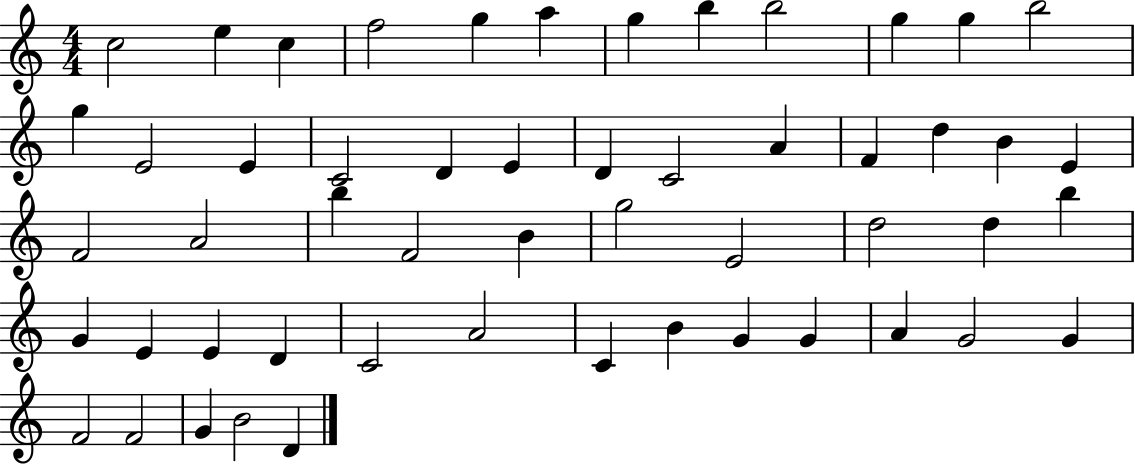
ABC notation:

X:1
T:
M:4/4
L:1/8
K:C
c4 e2 c2 | f4 g2 a2 | g2 b2 b4 | g2 g2 b4 |
g2 E4 E2 | C4 D2 E2 | D2 C4 A2 | F2 d2 B2 E2 |
F4 A4 | b2 F4 B2 | g4 E4 | d4 d2 b2 |
G2 E2 E2 D2 | C4 A4 | C2 B2 G2 G2 | A2 G4 G2 |
F4 F4 | G2 B4 D2 |]